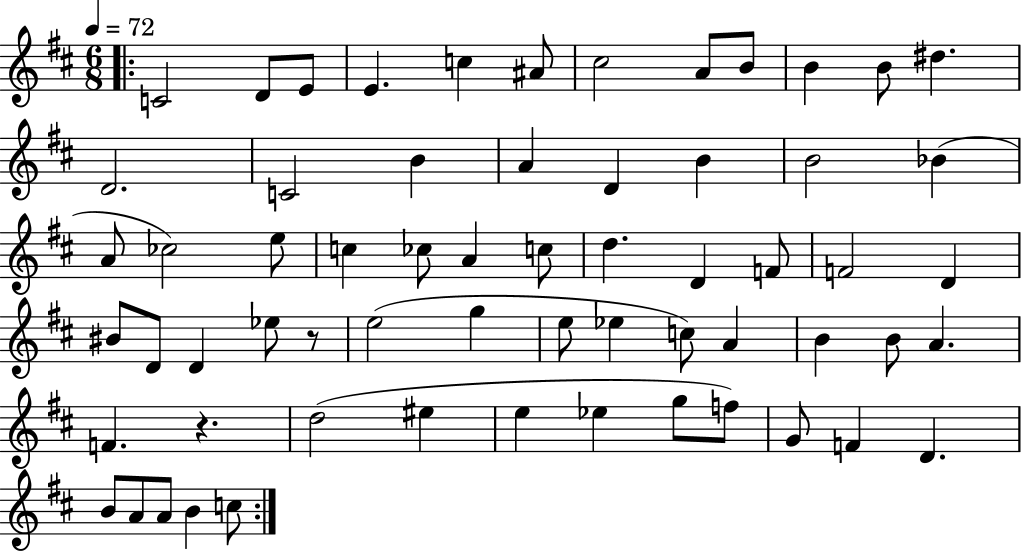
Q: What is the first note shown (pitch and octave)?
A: C4